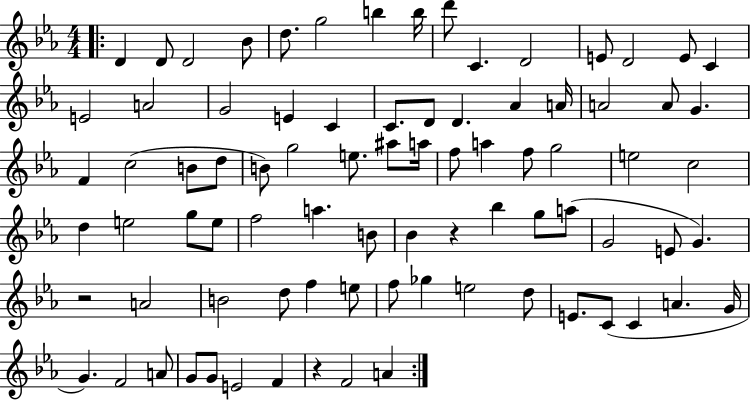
D4/q D4/e D4/h Bb4/e D5/e. G5/h B5/q B5/s D6/e C4/q. D4/h E4/e D4/h E4/e C4/q E4/h A4/h G4/h E4/q C4/q C4/e. D4/e D4/q. Ab4/q A4/s A4/h A4/e G4/q. F4/q C5/h B4/e D5/e B4/e G5/h E5/e. A#5/e A5/s F5/e A5/q F5/e G5/h E5/h C5/h D5/q E5/h G5/e E5/e F5/h A5/q. B4/e Bb4/q R/q Bb5/q G5/e A5/e G4/h E4/e G4/q. R/h A4/h B4/h D5/e F5/q E5/e F5/e Gb5/q E5/h D5/e E4/e. C4/e C4/q A4/q. G4/s G4/q. F4/h A4/e G4/e G4/e E4/h F4/q R/q F4/h A4/q